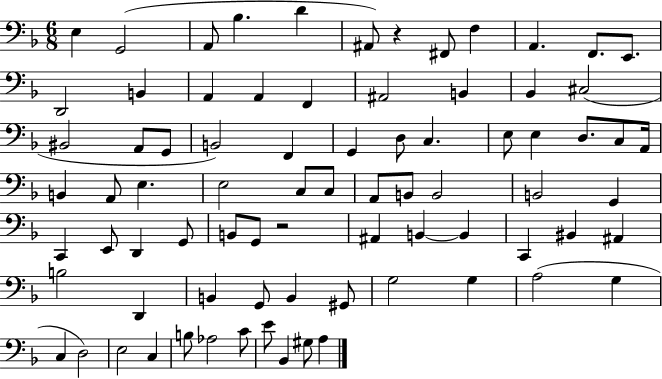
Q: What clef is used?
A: bass